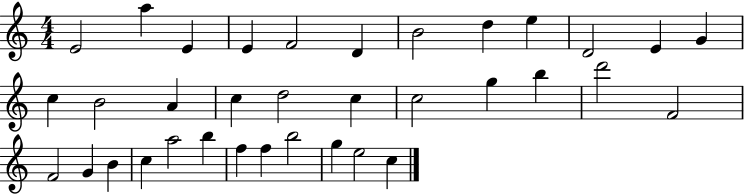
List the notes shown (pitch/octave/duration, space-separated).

E4/h A5/q E4/q E4/q F4/h D4/q B4/h D5/q E5/q D4/h E4/q G4/q C5/q B4/h A4/q C5/q D5/h C5/q C5/h G5/q B5/q D6/h F4/h F4/h G4/q B4/q C5/q A5/h B5/q F5/q F5/q B5/h G5/q E5/h C5/q